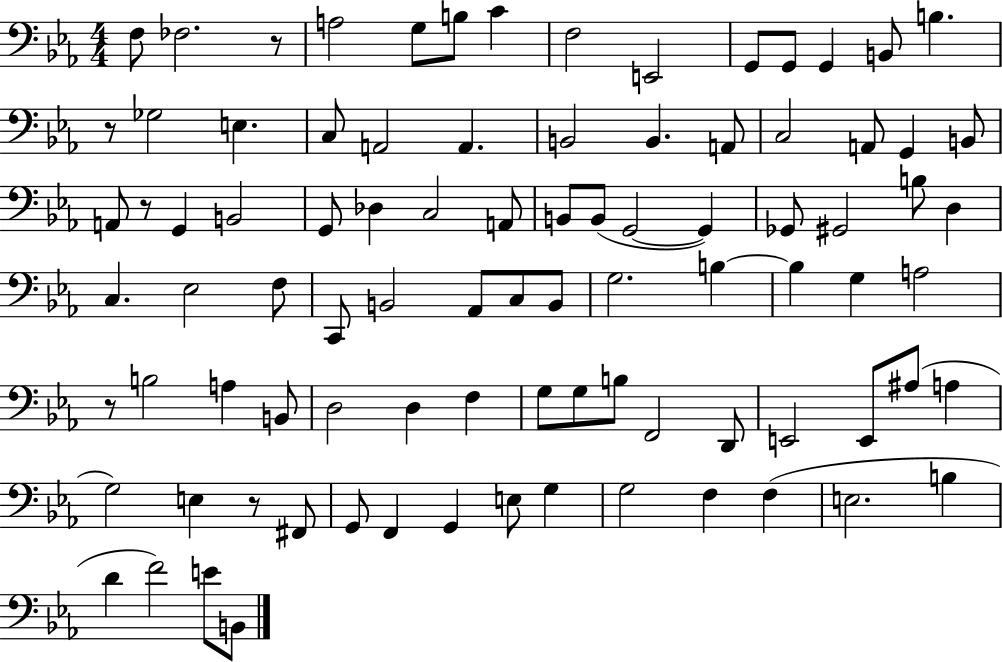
F3/e Fb3/h. R/e A3/h G3/e B3/e C4/q F3/h E2/h G2/e G2/e G2/q B2/e B3/q. R/e Gb3/h E3/q. C3/e A2/h A2/q. B2/h B2/q. A2/e C3/h A2/e G2/q B2/e A2/e R/e G2/q B2/h G2/e Db3/q C3/h A2/e B2/e B2/e G2/h G2/q Gb2/e G#2/h B3/e D3/q C3/q. Eb3/h F3/e C2/e B2/h Ab2/e C3/e B2/e G3/h. B3/q B3/q G3/q A3/h R/e B3/h A3/q B2/e D3/h D3/q F3/q G3/e G3/e B3/e F2/h D2/e E2/h E2/e A#3/e A3/q G3/h E3/q R/e F#2/e G2/e F2/q G2/q E3/e G3/q G3/h F3/q F3/q E3/h. B3/q D4/q F4/h E4/e B2/e